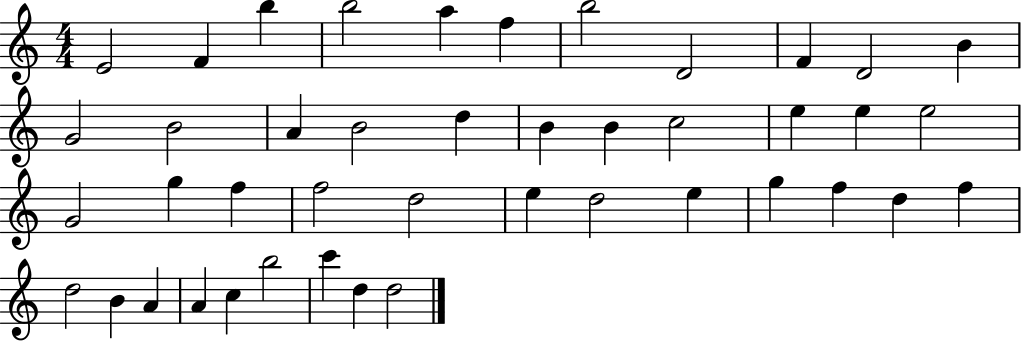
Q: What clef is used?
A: treble